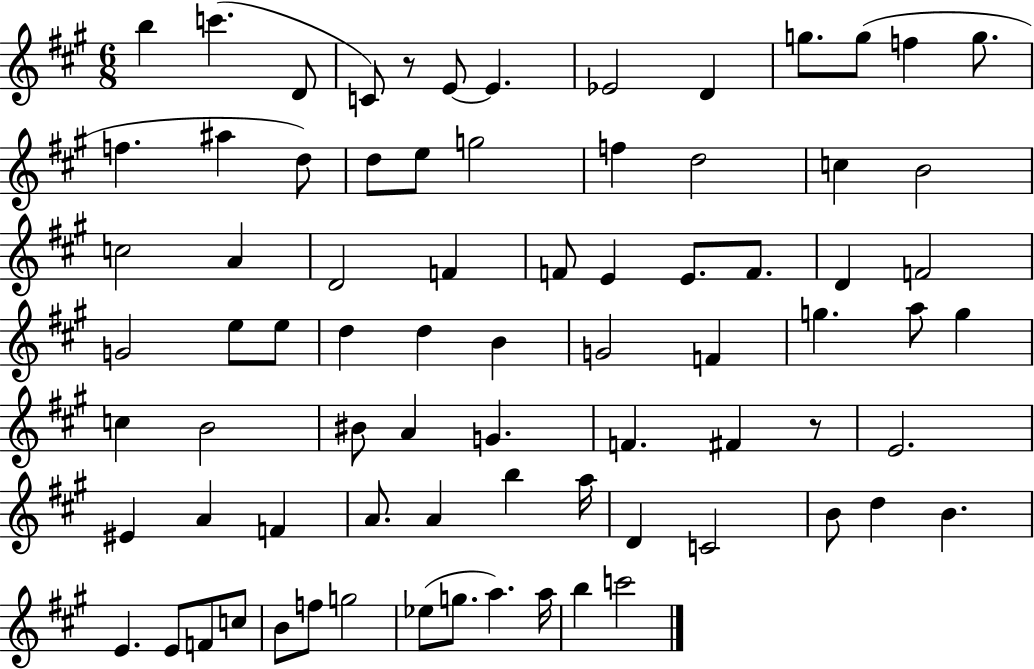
X:1
T:
M:6/8
L:1/8
K:A
b2 (=c'3 D | =C) z E- E3 | _E4 D2 | =g3/2 (=g =f2 =g3/2 |
=f3 ^a2 d) | d e =g4 | =f2 d4 | =c2 B4 |
=c4 A2 | D4 =F2 | =F E2 E3/2 =F3/2 | D2 =F4 |
=G4 e e | d2 d2 B2 | =G4 =F2 | =g3 a =g2 |
=c2 B4 | ^B A2 =G3 | =F3 ^F2 z | E6 |
^E2 A2 =F2 | A3/2 A2 b2 a/2 | D2 =C4 | B d2 B3 |
E3 E =F =c | B =f =g4 | (_e =g3/2 a3) a/2 | b2 =c'4 |]